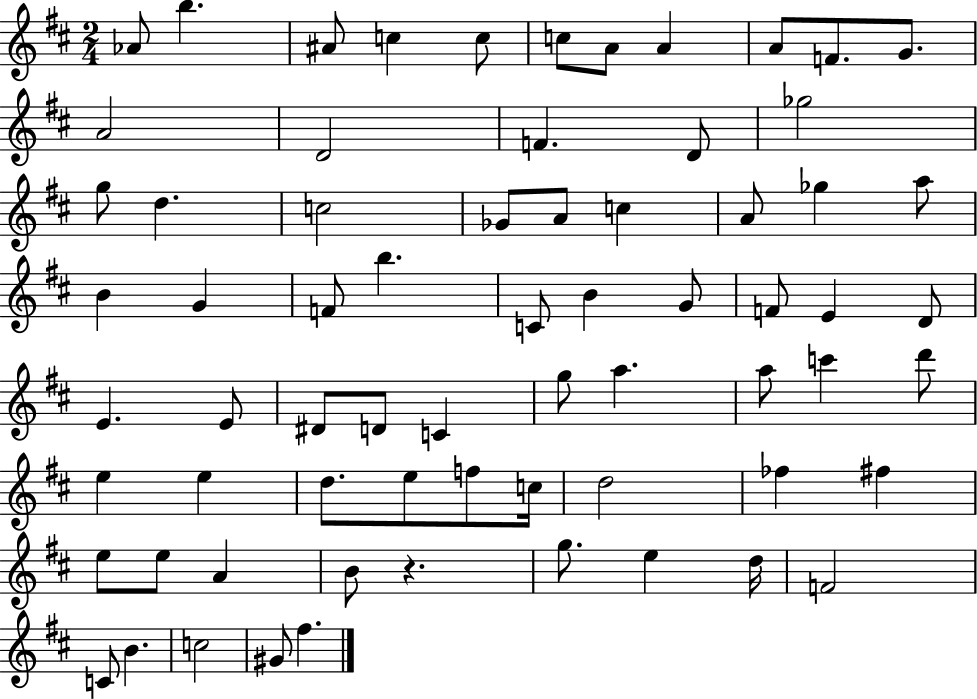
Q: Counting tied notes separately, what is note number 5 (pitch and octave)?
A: C5